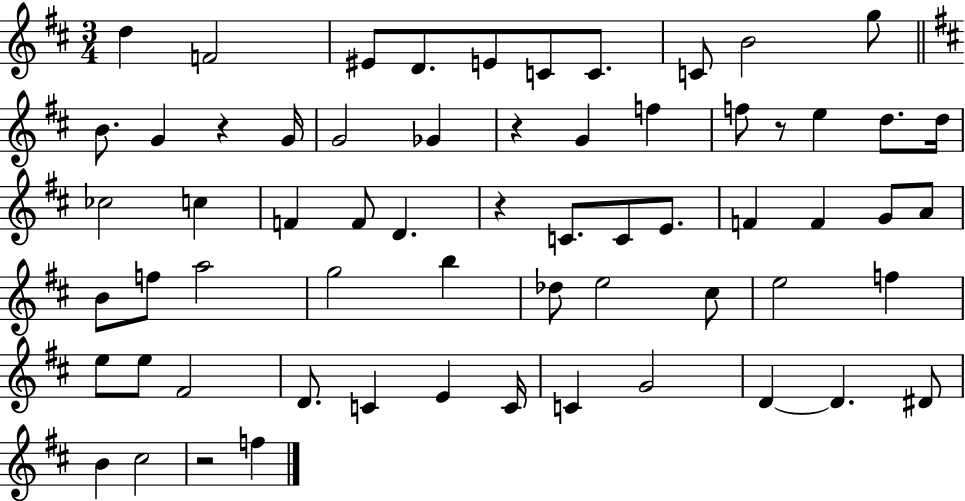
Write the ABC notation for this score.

X:1
T:
M:3/4
L:1/8
K:D
d2 =F4 | ^E D3/2 =E =C =C3/2 | =C B4 g ||
K:Bm
B3/2 G2 z2 G/2 | G4 _G2 | z2 G2 =f2 | =f z e2 d3/2 d/2 |
_c4 =c2 | =F2 =F D3 | z2 =C3/2 =C E3/2 | =F2 =F2 G A |
B =f a4 | g4 b2 | _d e4 c | e4 =f2 |
e e F4 | D3/2 =C2 E2 =C/2 | =C2 G4 | D2- D3 ^D |
B2 c4 | z4 =f2 |]